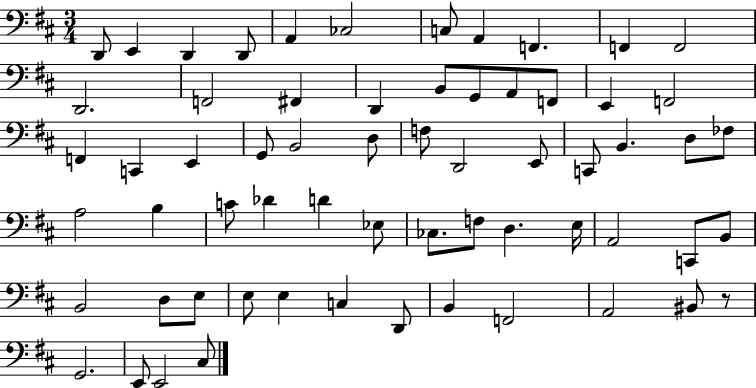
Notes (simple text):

D2/e E2/q D2/q D2/e A2/q Cb3/h C3/e A2/q F2/q. F2/q F2/h D2/h. F2/h F#2/q D2/q B2/e G2/e A2/e F2/e E2/q F2/h F2/q C2/q E2/q G2/e B2/h D3/e F3/e D2/h E2/e C2/e B2/q. D3/e Fb3/e A3/h B3/q C4/e Db4/q D4/q Eb3/e Cb3/e. F3/e D3/q. E3/s A2/h C2/e B2/e B2/h D3/e E3/e E3/e E3/q C3/q D2/e B2/q F2/h A2/h B#2/e R/e G2/h. E2/e E2/h C#3/e